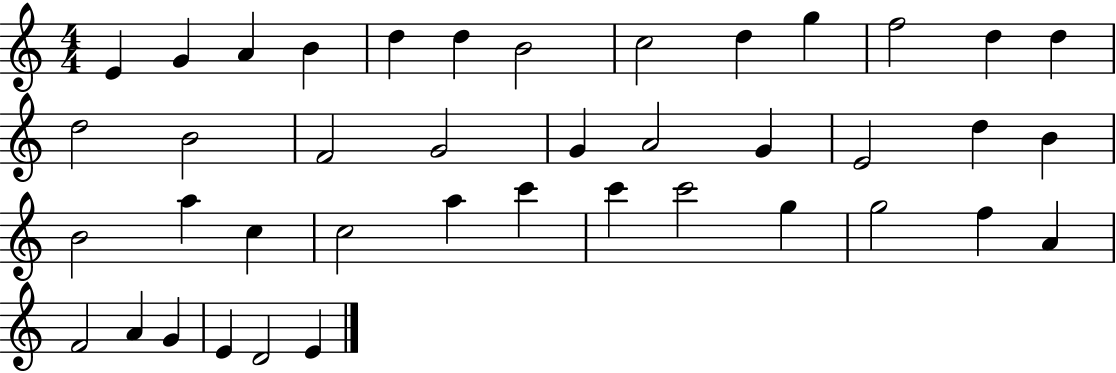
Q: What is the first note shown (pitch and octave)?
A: E4